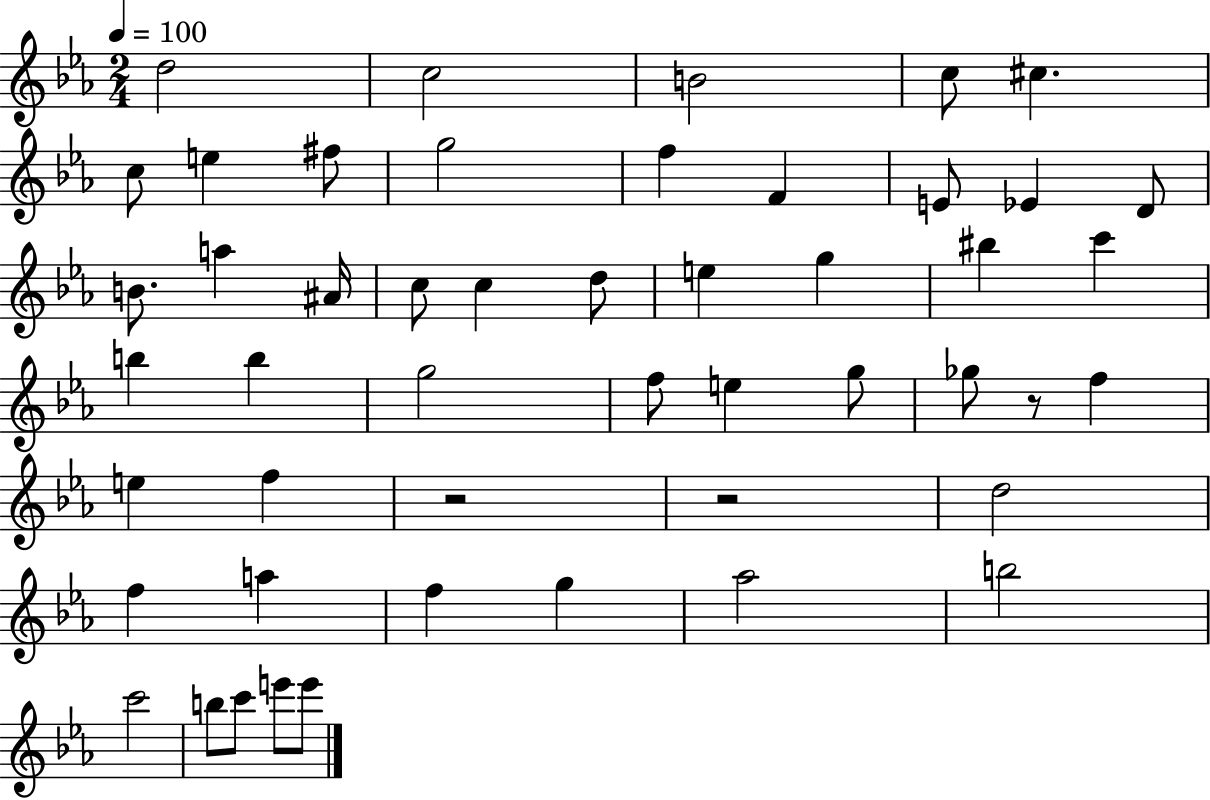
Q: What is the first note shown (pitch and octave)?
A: D5